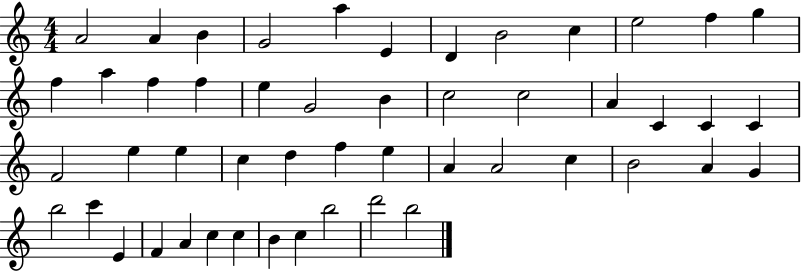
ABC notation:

X:1
T:
M:4/4
L:1/8
K:C
A4 A2 B2 | G4 a2 E2 | D2 B4 c2 | e4 f2 g2 |
f2 a2 f2 f2 | e2 G4 B2 | c4 c4 | A2 C2 C2 C2 |
F4 e2 e2 | c2 d2 f2 e2 | A2 A4 c2 | B4 A2 G2 |
b4 c'2 E2 | F2 A2 c2 c2 | B2 c2 b4 | d'4 b4 |]